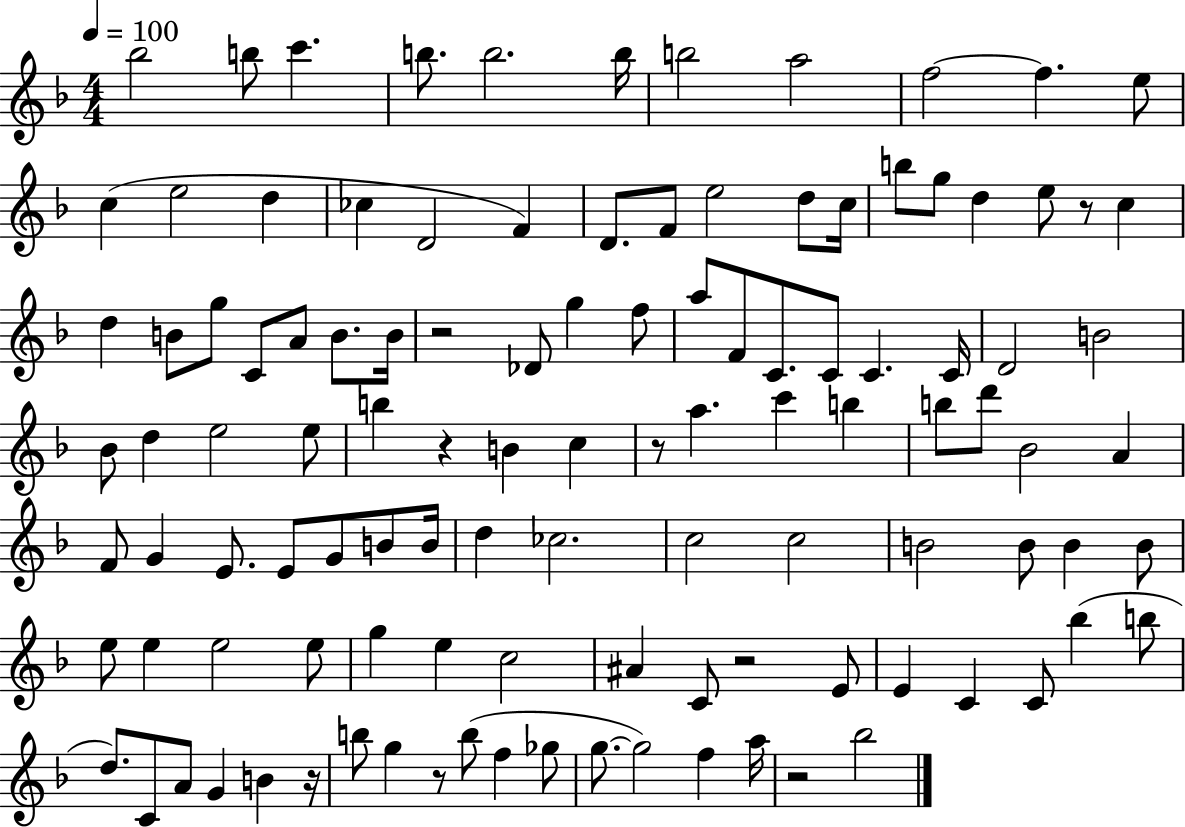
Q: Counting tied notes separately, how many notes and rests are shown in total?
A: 112